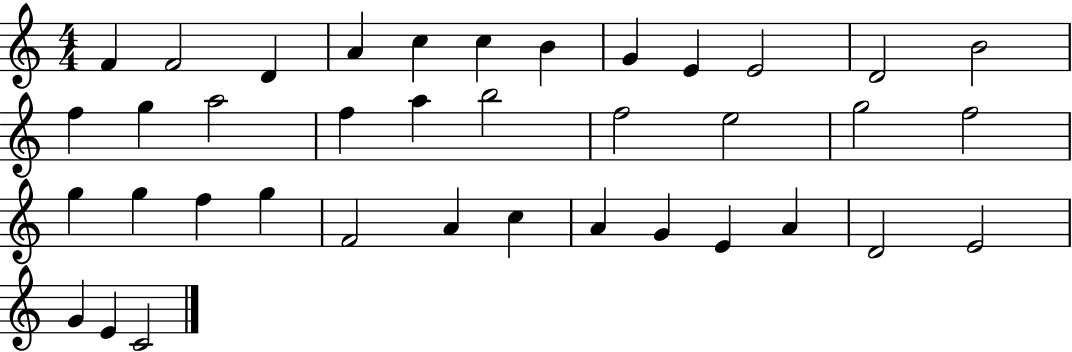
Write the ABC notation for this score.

X:1
T:
M:4/4
L:1/8
K:C
F2 F4 D2 | A2 c2 c2 B2 | G2 E2 E4 | D4 B4 |
f2 g2 a4 | f2 a2 b4 | f4 e4 | g4 f4 |
g2 g2 f2 g2 | F4 A2 c2 | A2 G2 E2 A2 | D4 E4 |
G2 E2 C4 |]